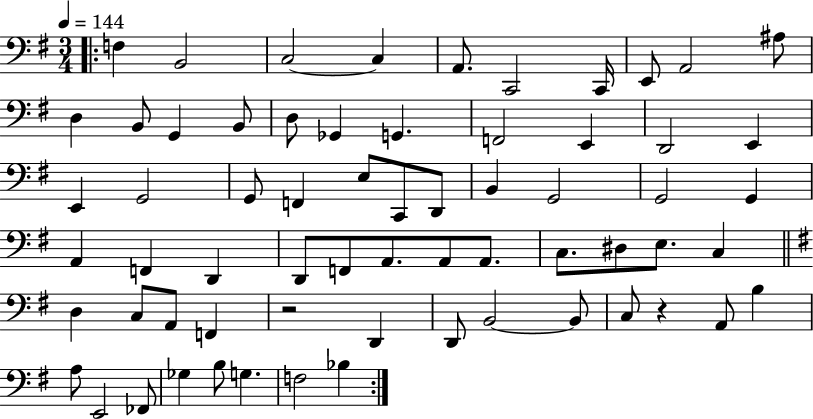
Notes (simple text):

F3/q B2/h C3/h C3/q A2/e. C2/h C2/s E2/e A2/h A#3/e D3/q B2/e G2/q B2/e D3/e Gb2/q G2/q. F2/h E2/q D2/h E2/q E2/q G2/h G2/e F2/q E3/e C2/e D2/e B2/q G2/h G2/h G2/q A2/q F2/q D2/q D2/e F2/e A2/e. A2/e A2/e. C3/e. D#3/e E3/e. C3/q D3/q C3/e A2/e F2/q R/h D2/q D2/e B2/h B2/e C3/e R/q A2/e B3/q A3/e E2/h Fb2/e Gb3/q B3/e G3/q. F3/h Bb3/q